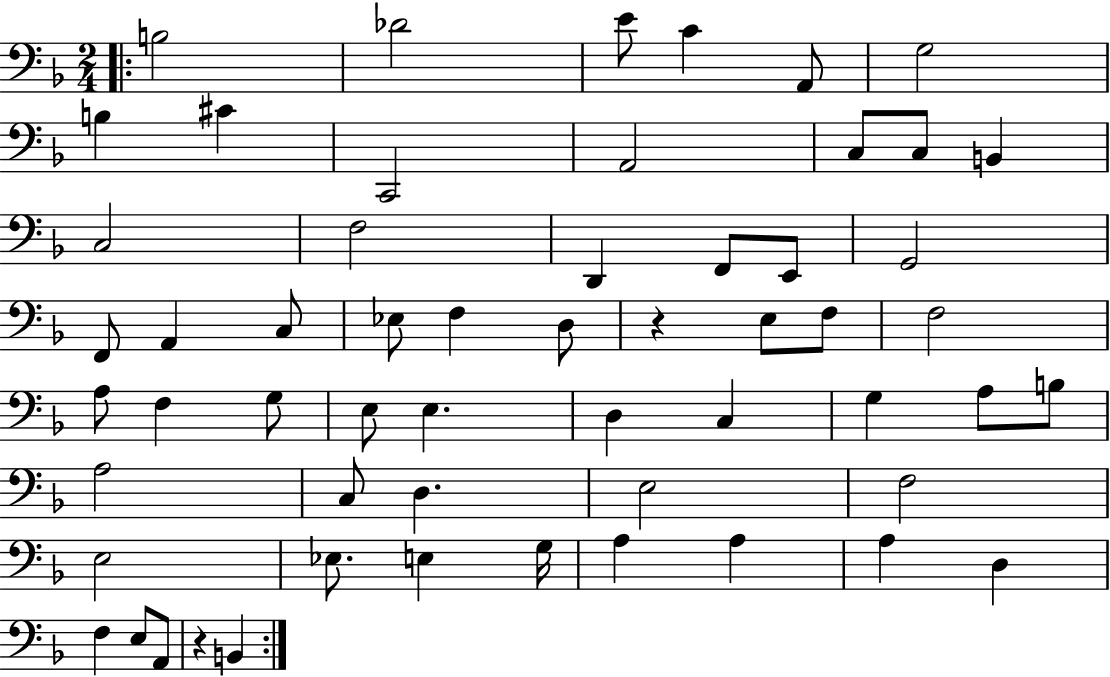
B3/h Db4/h E4/e C4/q A2/e G3/h B3/q C#4/q C2/h A2/h C3/e C3/e B2/q C3/h F3/h D2/q F2/e E2/e G2/h F2/e A2/q C3/e Eb3/e F3/q D3/e R/q E3/e F3/e F3/h A3/e F3/q G3/e E3/e E3/q. D3/q C3/q G3/q A3/e B3/e A3/h C3/e D3/q. E3/h F3/h E3/h Eb3/e. E3/q G3/s A3/q A3/q A3/q D3/q F3/q E3/e A2/e R/q B2/q